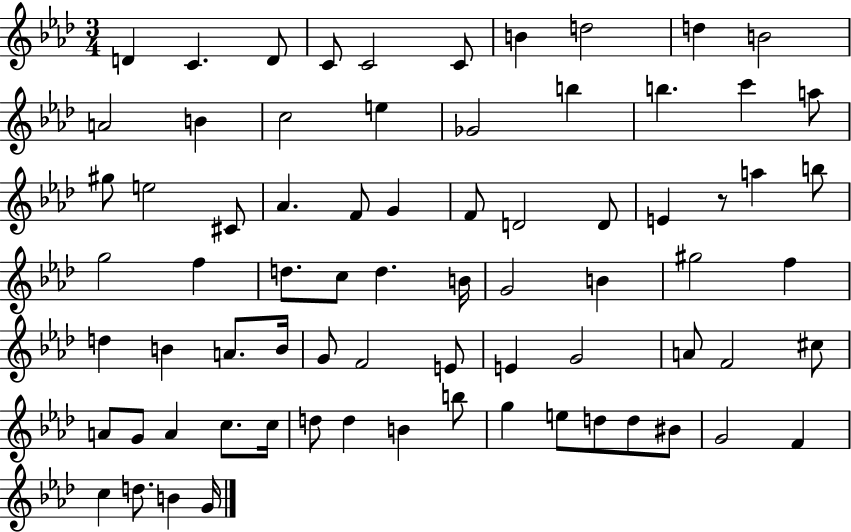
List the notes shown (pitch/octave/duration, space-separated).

D4/q C4/q. D4/e C4/e C4/h C4/e B4/q D5/h D5/q B4/h A4/h B4/q C5/h E5/q Gb4/h B5/q B5/q. C6/q A5/e G#5/e E5/h C#4/e Ab4/q. F4/e G4/q F4/e D4/h D4/e E4/q R/e A5/q B5/e G5/h F5/q D5/e. C5/e D5/q. B4/s G4/h B4/q G#5/h F5/q D5/q B4/q A4/e. B4/s G4/e F4/h E4/e E4/q G4/h A4/e F4/h C#5/e A4/e G4/e A4/q C5/e. C5/s D5/e D5/q B4/q B5/e G5/q E5/e D5/e D5/e B#4/e G4/h F4/q C5/q D5/e. B4/q G4/s